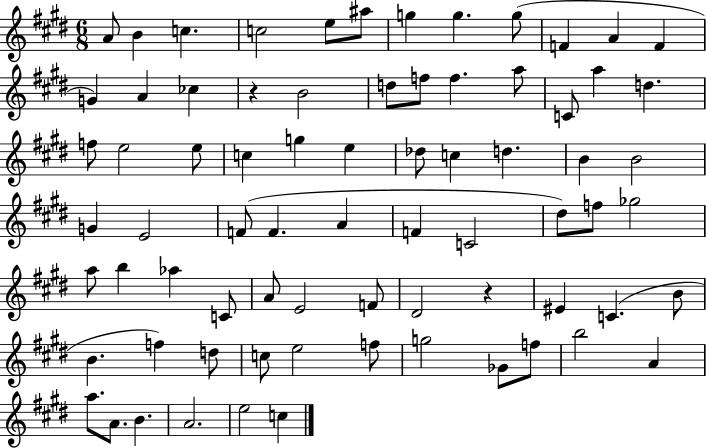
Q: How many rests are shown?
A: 2